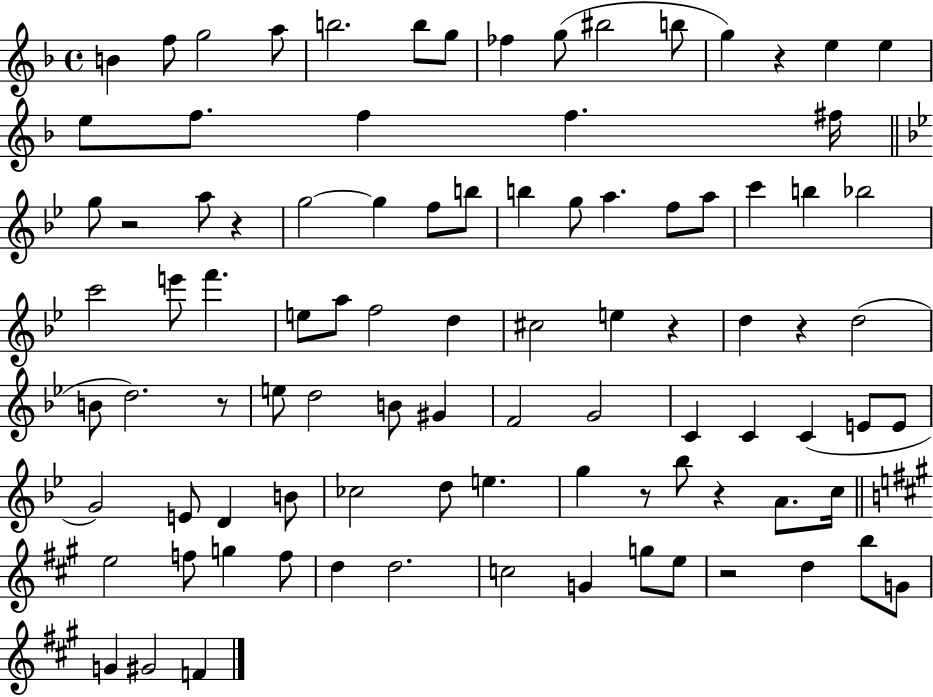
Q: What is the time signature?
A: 4/4